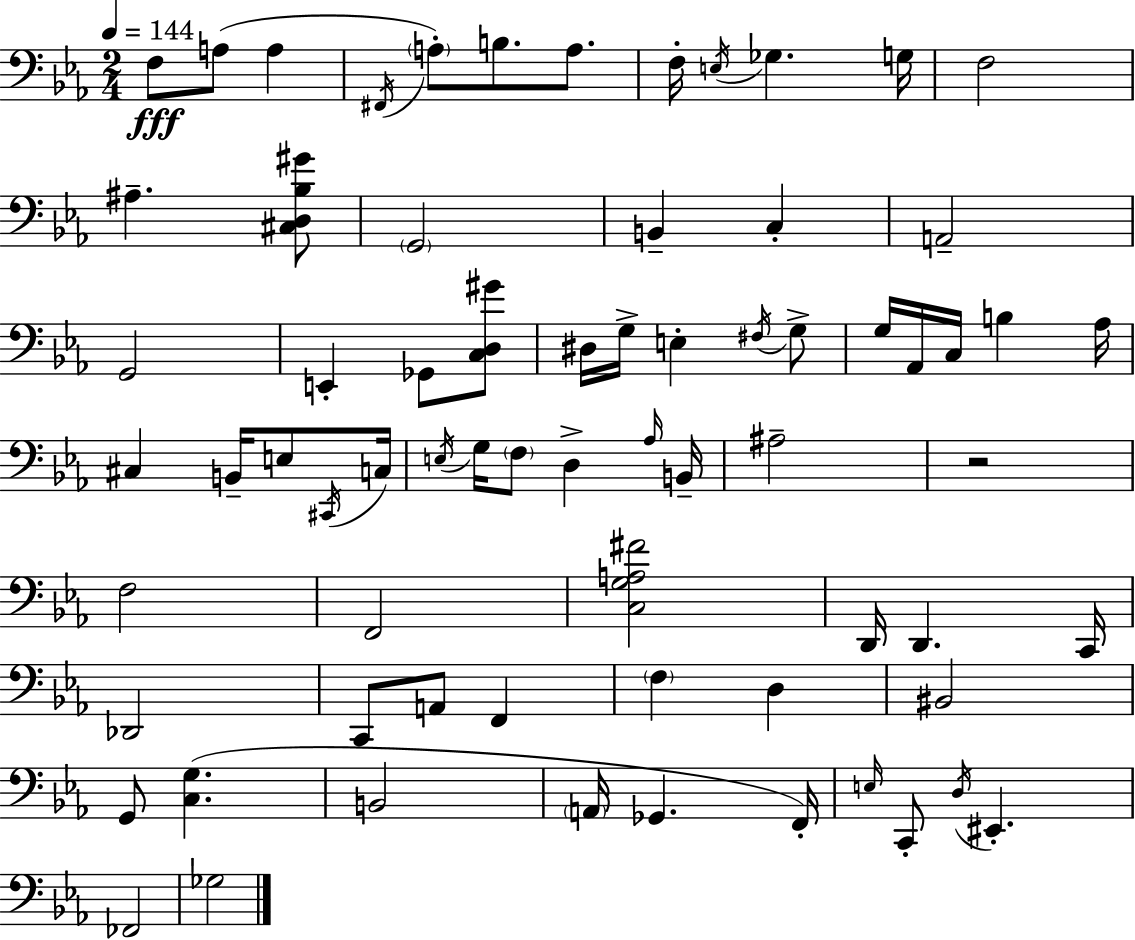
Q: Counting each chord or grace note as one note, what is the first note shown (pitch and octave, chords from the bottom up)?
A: F3